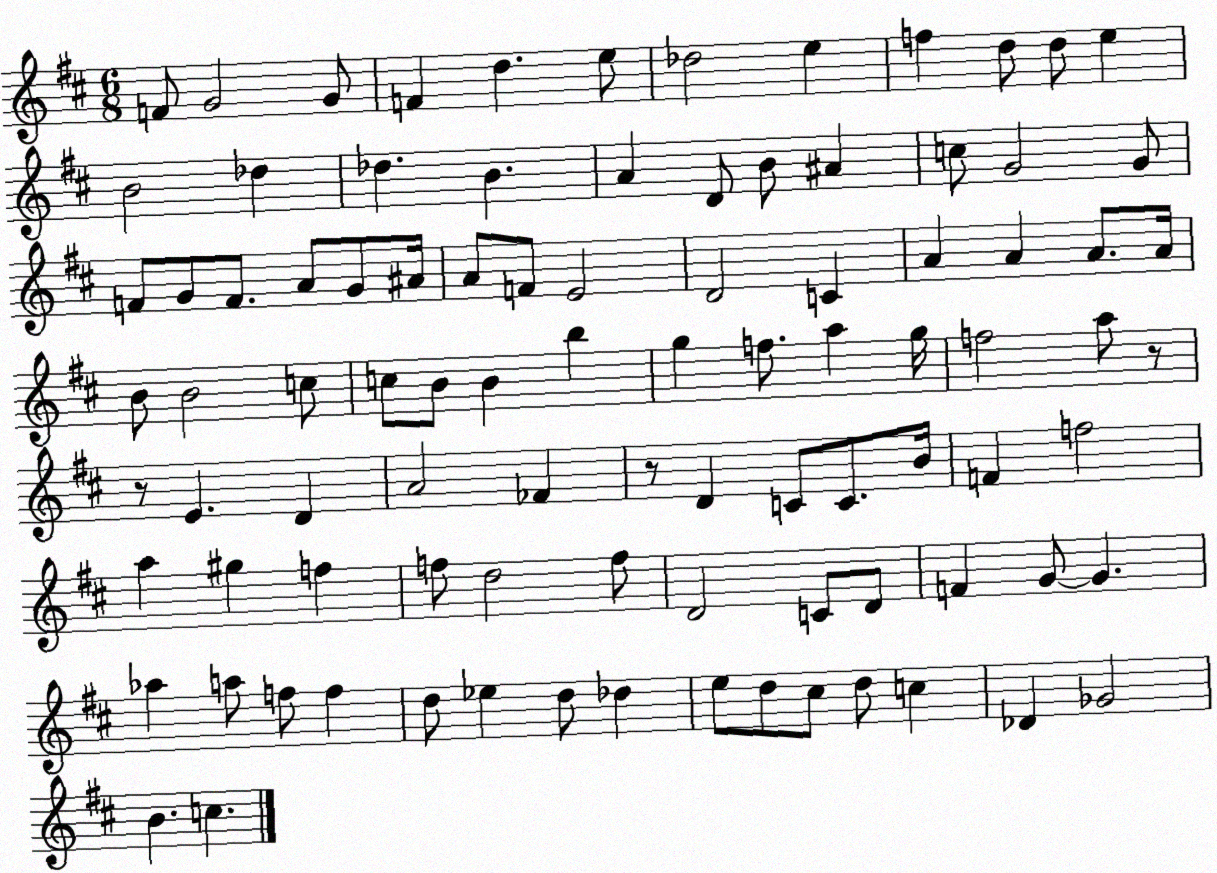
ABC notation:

X:1
T:
M:6/8
L:1/8
K:D
=F G4 G | =F2 d3 e | _d4 e2 | =f2 d d e2 |
B4 _d2 | _d3 B3 | A2 D B ^A2 | =c G4 G |
=F G =F3/2 A G ^A/2 | A =F E4 | D4 =C2 | A2 A2 A3/2 A/2 |
B B4 =c | =c B B2 b2 | g2 =f3/2 a2 g/2 | =f4 a z |
z E3 D2 | A4 _F2 | z D2 =C =C3/2 B/2 | =F2 =f4 |
a2 ^g2 =f2 | =f d4 =f | D4 =C D | =F2 G- G3 |
_a2 =a =f =f2 | d _e2 d _d2 | e d c d =c2 | _D2 _G4 |
B3 =c3 |]